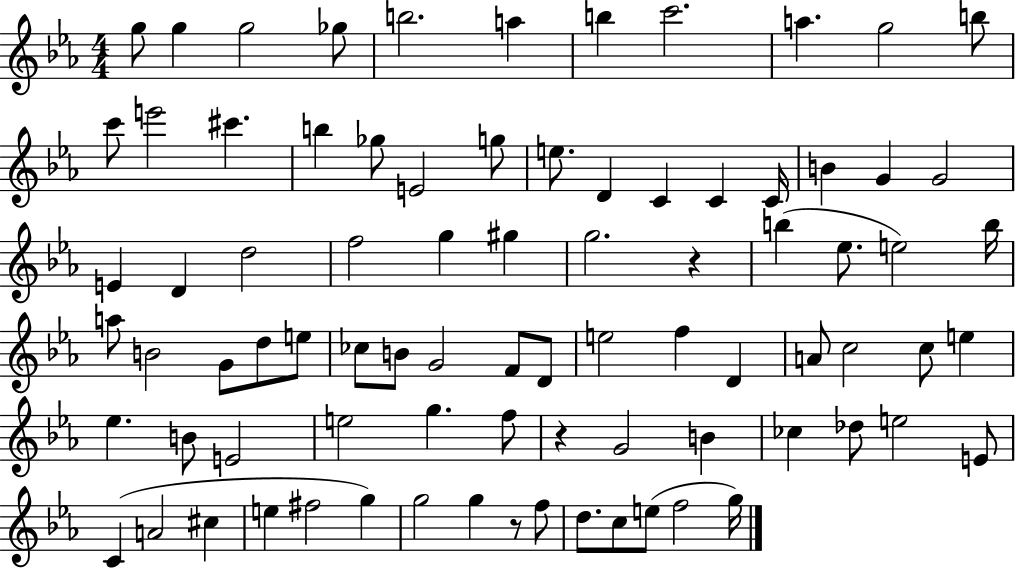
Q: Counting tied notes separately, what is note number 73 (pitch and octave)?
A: G5